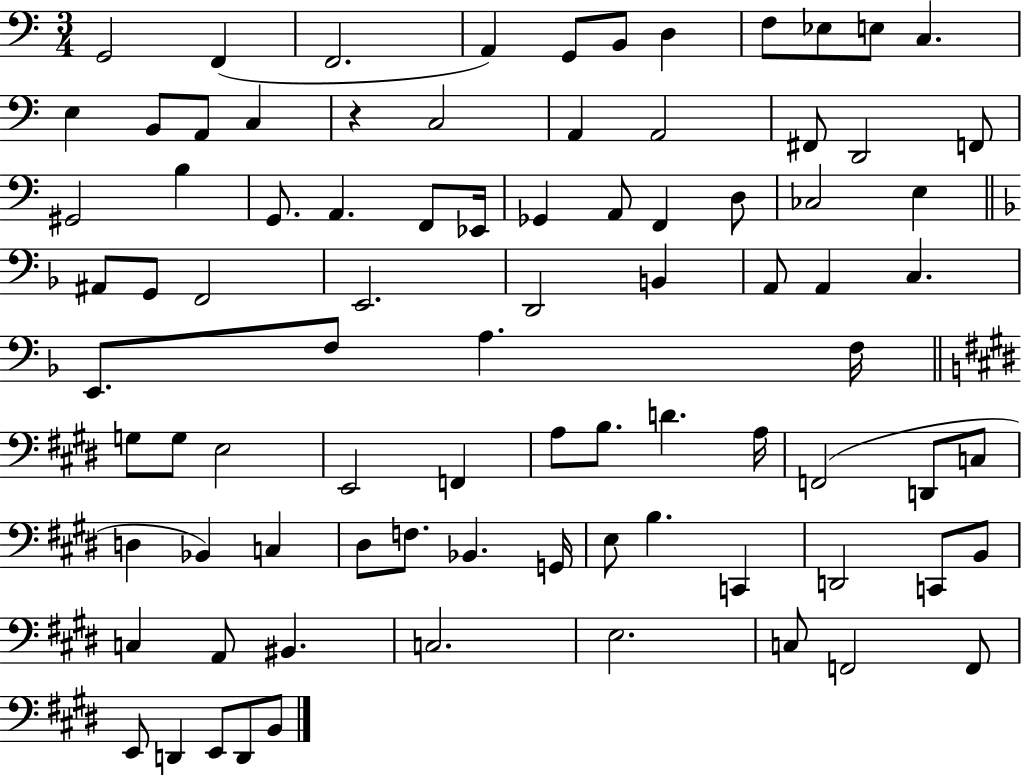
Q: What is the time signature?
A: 3/4